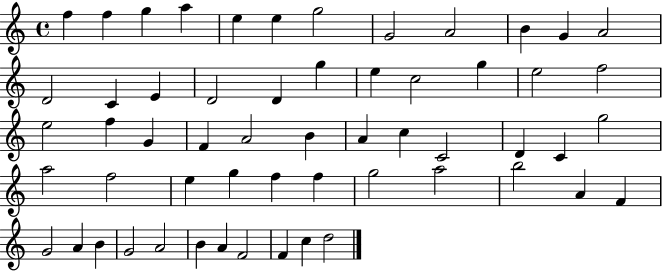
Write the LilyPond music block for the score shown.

{
  \clef treble
  \time 4/4
  \defaultTimeSignature
  \key c \major
  f''4 f''4 g''4 a''4 | e''4 e''4 g''2 | g'2 a'2 | b'4 g'4 a'2 | \break d'2 c'4 e'4 | d'2 d'4 g''4 | e''4 c''2 g''4 | e''2 f''2 | \break e''2 f''4 g'4 | f'4 a'2 b'4 | a'4 c''4 c'2 | d'4 c'4 g''2 | \break a''2 f''2 | e''4 g''4 f''4 f''4 | g''2 a''2 | b''2 a'4 f'4 | \break g'2 a'4 b'4 | g'2 a'2 | b'4 a'4 f'2 | f'4 c''4 d''2 | \break \bar "|."
}